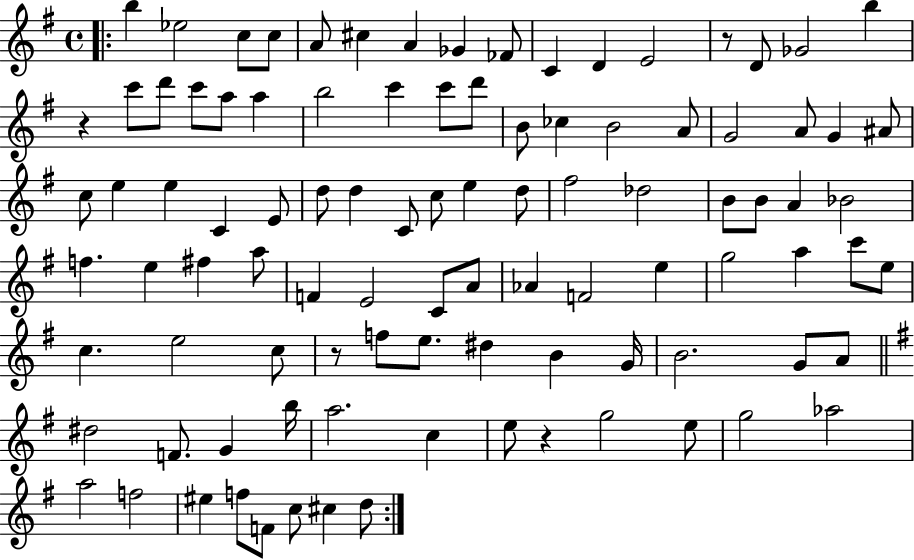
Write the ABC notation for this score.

X:1
T:
M:C
L:1/8
K:G
|: b2 _e4 c c | A ^c2 A2 _G2 _F | C2 D2 E4 | z D _G4 b2 |
z2 c' d' c' a a2 | b4 c'2 c' d' | B _c2 B4 A | G4 A G2 ^A |
c e2 e2 C2 E | d d2 C c e2 d | f4 _d4 | B B A2 _B4 |
=f3 e2 ^f2 a | =F2 E4 C A | _A2 =F4 e2 | g4 a2 c' e |
c3 e4 c | z =f e3/2 ^d2 B2 G/2 | B6 G A ||
K:Em
^d4 =F3/2 G2 b/2 | a6 c2 | e z2 g4 e | g4 _a4 |
a4 =f4 | ^e2 =f =F c ^c2 d :|